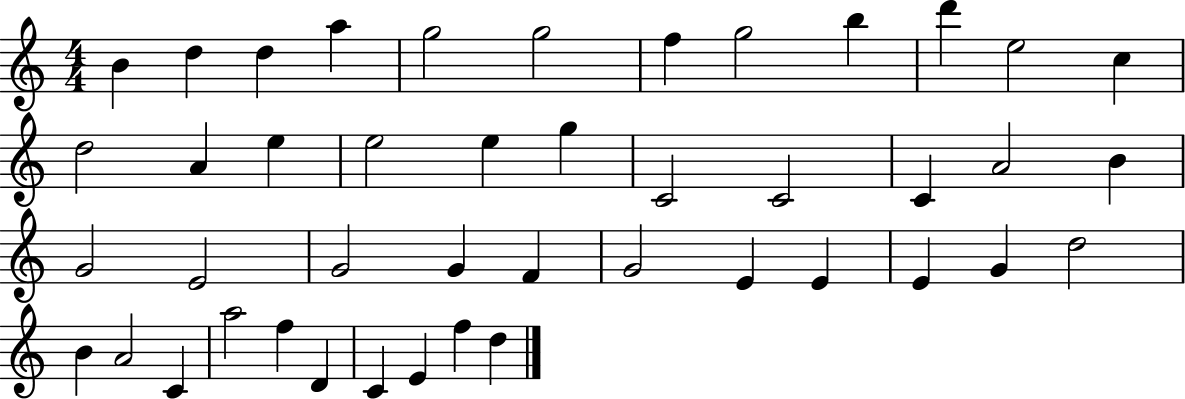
X:1
T:
M:4/4
L:1/8
K:C
B2 d2 d2 a2 | g4 g4 | f2 g4 b2 | d'2 e4 c2 |
d4 A2 e2 | e4 e2 g2 | C4 C4 | C2 A4 B2 |
G4 E4 | G4 G2 F2 | G4 E2 E2 | E2 G2 d4 |
B2 A4 C2 | a4 f2 D2 | C2 E2 f2 d2 |]